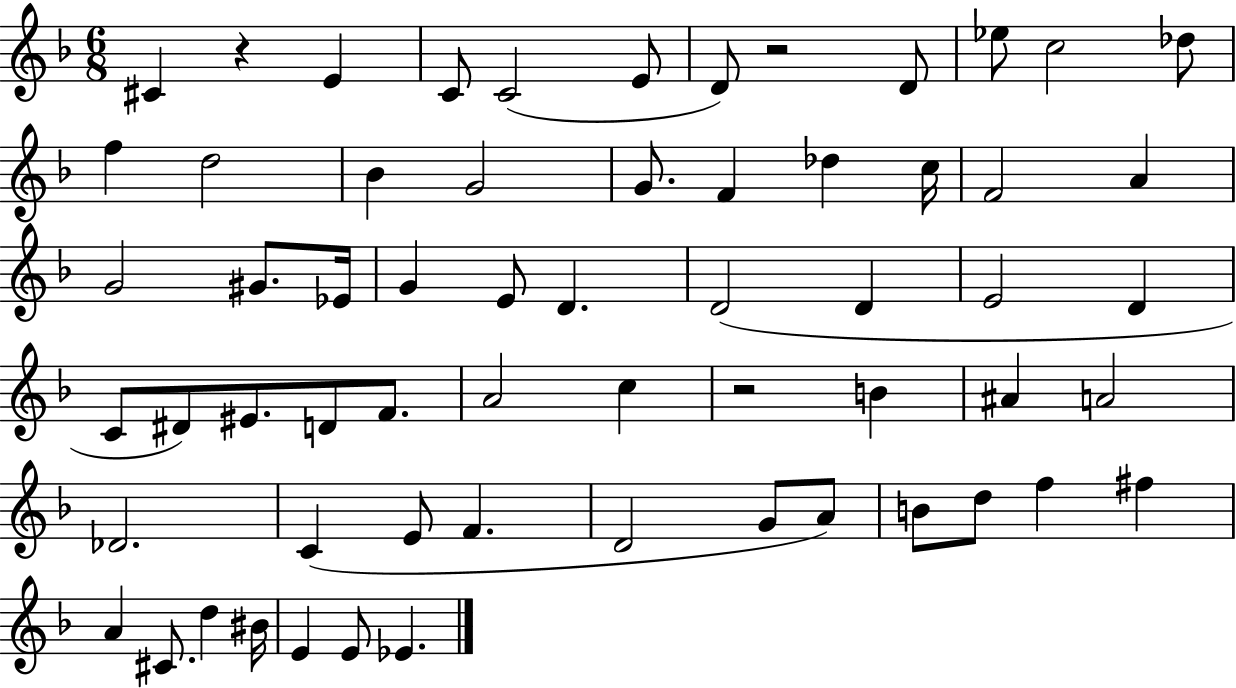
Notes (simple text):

C#4/q R/q E4/q C4/e C4/h E4/e D4/e R/h D4/e Eb5/e C5/h Db5/e F5/q D5/h Bb4/q G4/h G4/e. F4/q Db5/q C5/s F4/h A4/q G4/h G#4/e. Eb4/s G4/q E4/e D4/q. D4/h D4/q E4/h D4/q C4/e D#4/e E#4/e. D4/e F4/e. A4/h C5/q R/h B4/q A#4/q A4/h Db4/h. C4/q E4/e F4/q. D4/h G4/e A4/e B4/e D5/e F5/q F#5/q A4/q C#4/e. D5/q B#4/s E4/q E4/e Eb4/q.